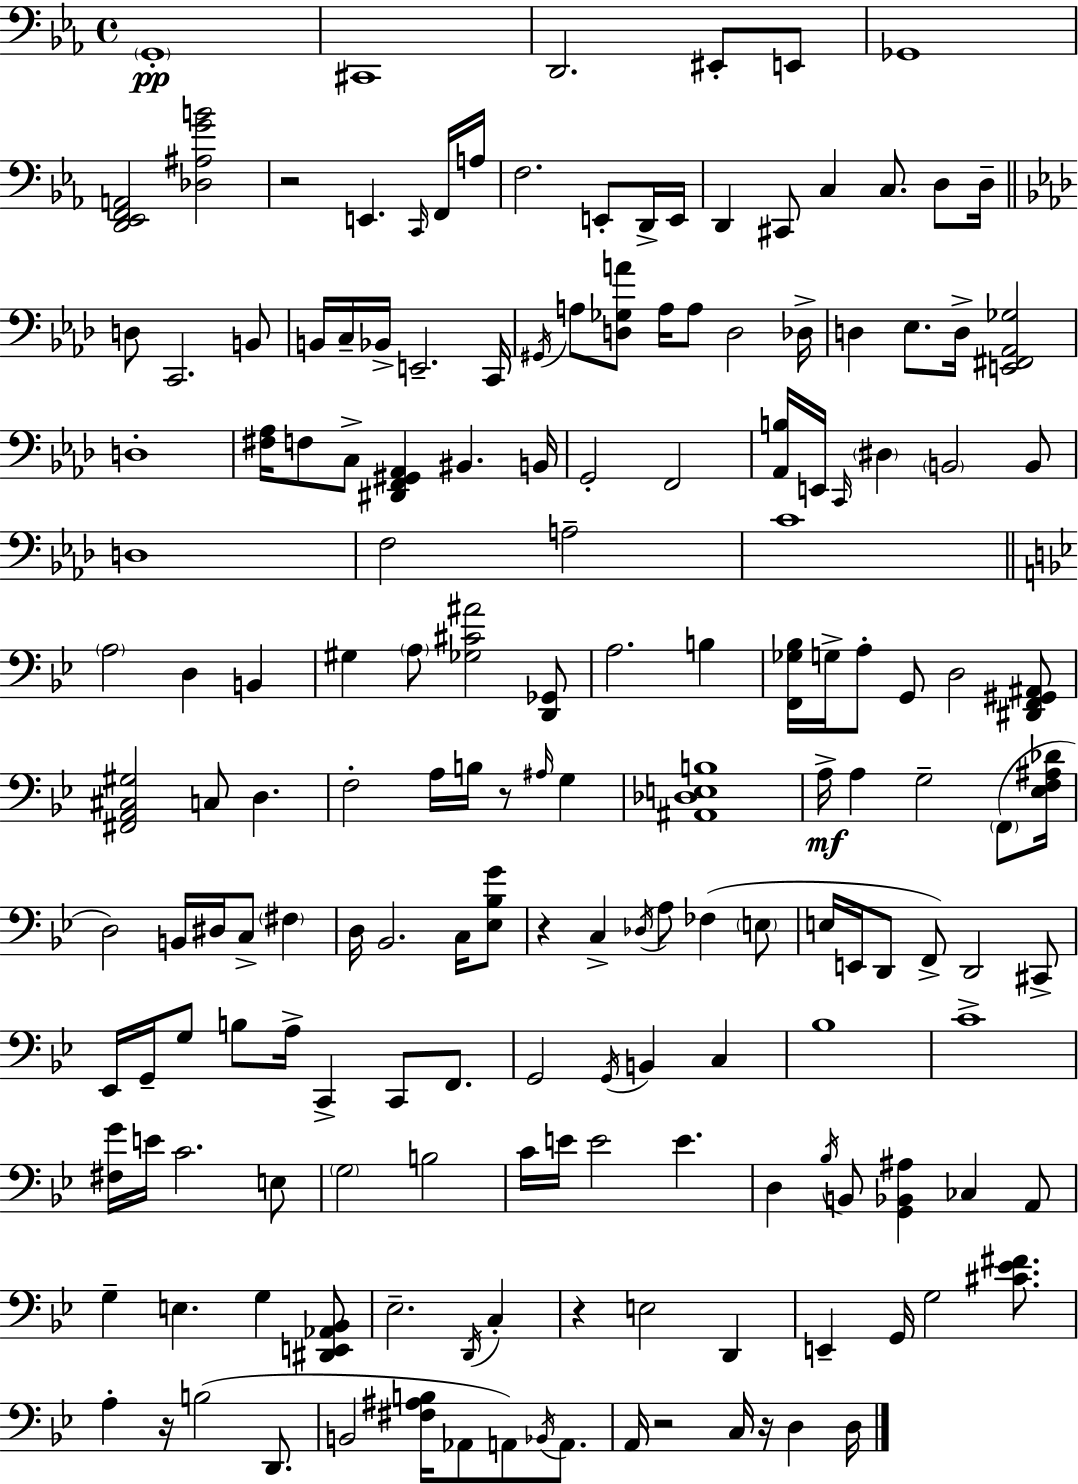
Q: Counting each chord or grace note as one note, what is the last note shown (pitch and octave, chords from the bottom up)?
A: D3